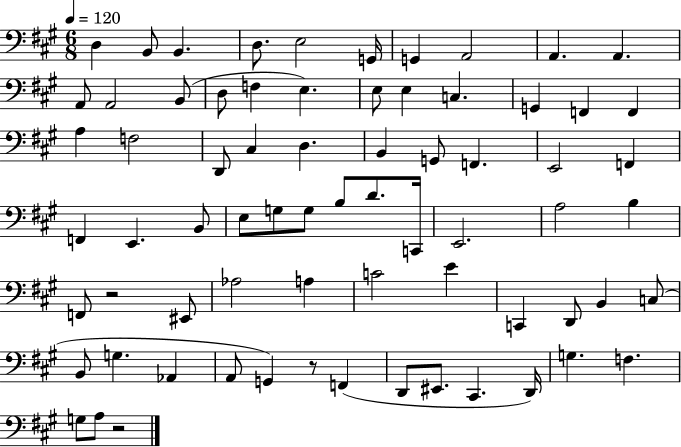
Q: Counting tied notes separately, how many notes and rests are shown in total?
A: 71